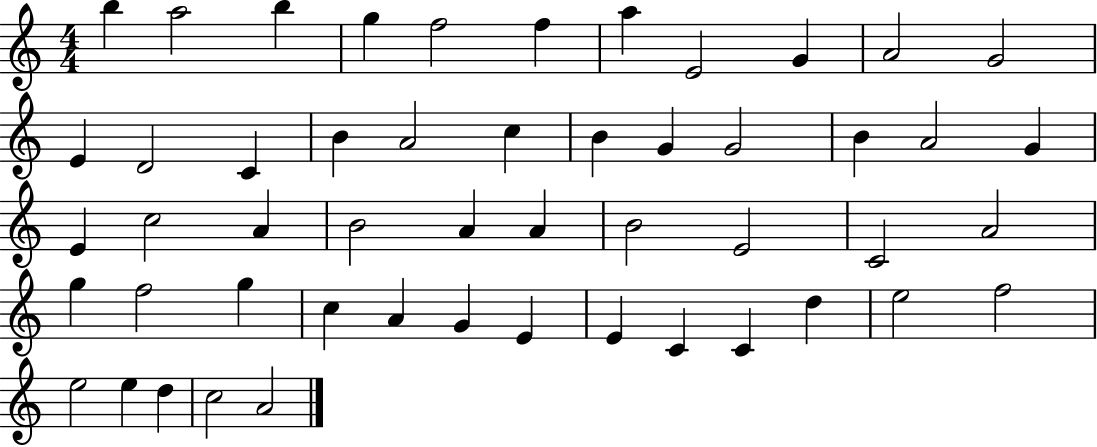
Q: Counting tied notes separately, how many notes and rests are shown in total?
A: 51